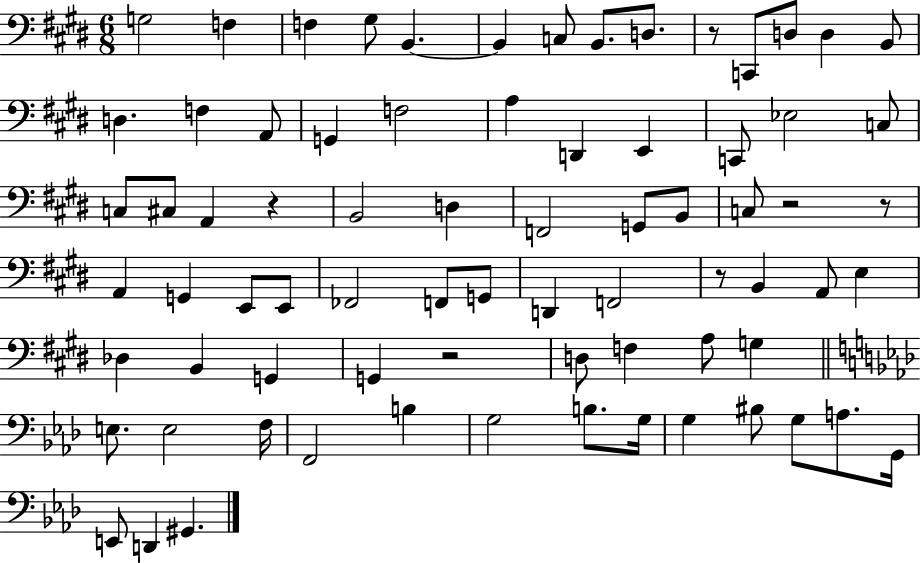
{
  \clef bass
  \numericTimeSignature
  \time 6/8
  \key e \major
  g2 f4 | f4 gis8 b,4.~ | b,4 c8 b,8. d8. | r8 c,8 d8 d4 b,8 | \break d4. f4 a,8 | g,4 f2 | a4 d,4 e,4 | c,8 ees2 c8 | \break c8 cis8 a,4 r4 | b,2 d4 | f,2 g,8 b,8 | c8 r2 r8 | \break a,4 g,4 e,8 e,8 | fes,2 f,8 g,8 | d,4 f,2 | r8 b,4 a,8 e4 | \break des4 b,4 g,4 | g,4 r2 | d8 f4 a8 g4 | \bar "||" \break \key aes \major e8. e2 f16 | f,2 b4 | g2 b8. g16 | g4 bis8 g8 a8. g,16 | \break e,8 d,4 gis,4. | \bar "|."
}